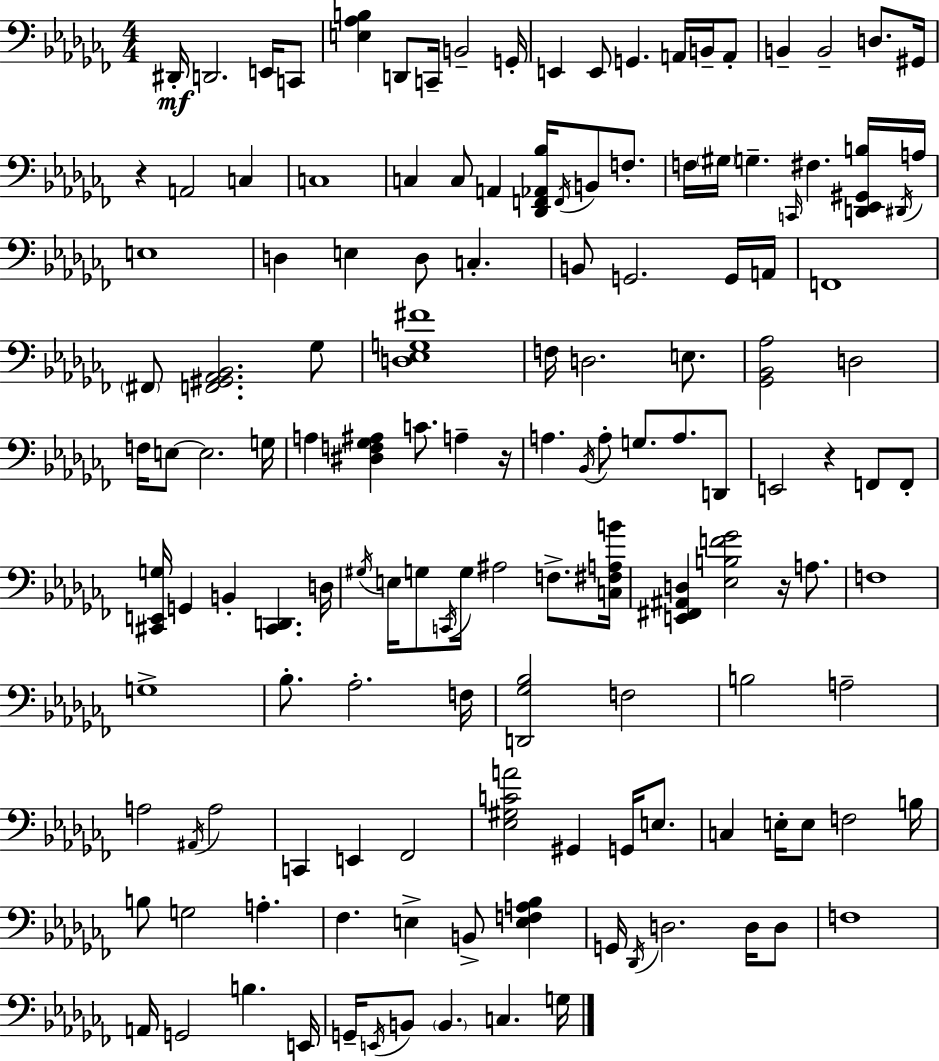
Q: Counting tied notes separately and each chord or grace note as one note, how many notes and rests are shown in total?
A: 140